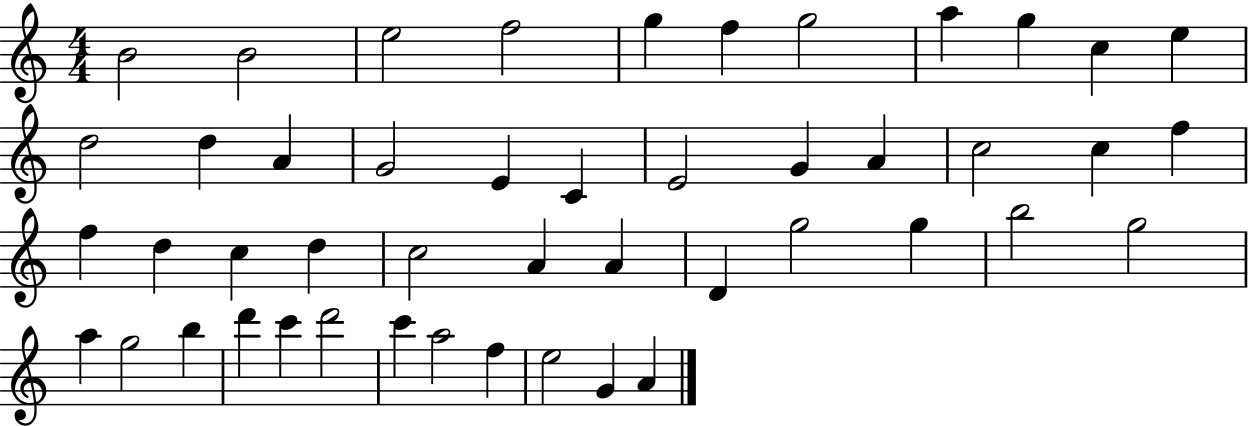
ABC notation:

X:1
T:
M:4/4
L:1/8
K:C
B4 B4 | e4 f4 | g2 f2 g4 | a2 g2 c2 e2 |
d4 d2 A2 | G4 E2 C2 | E4 G2 A2 | c4 c2 f2 |
f2 d2 c2 d2 | c4 A2 A2 | D2 g4 g2 | b4 g4 |
a2 g4 b2 | d'2 c'2 d'4 | c'2 a4 f2 | e4 G2 A2 |]